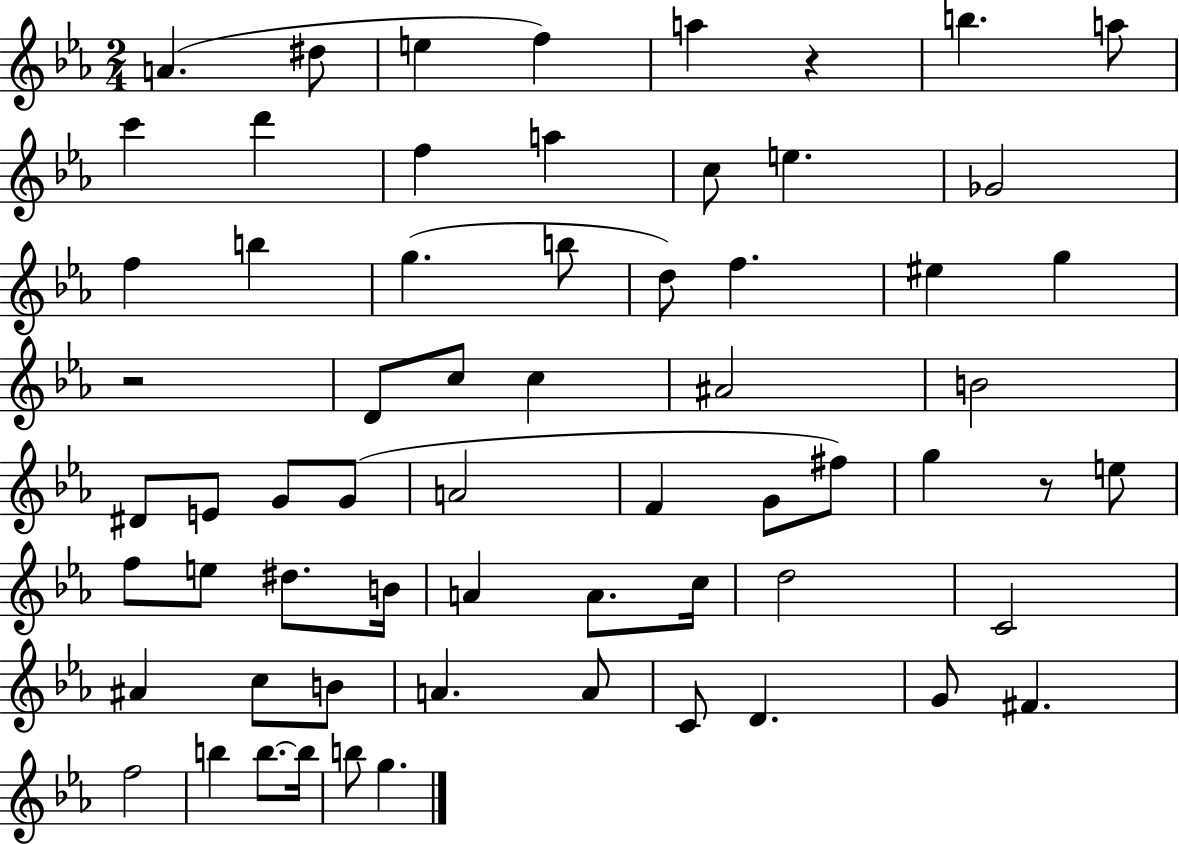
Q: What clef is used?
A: treble